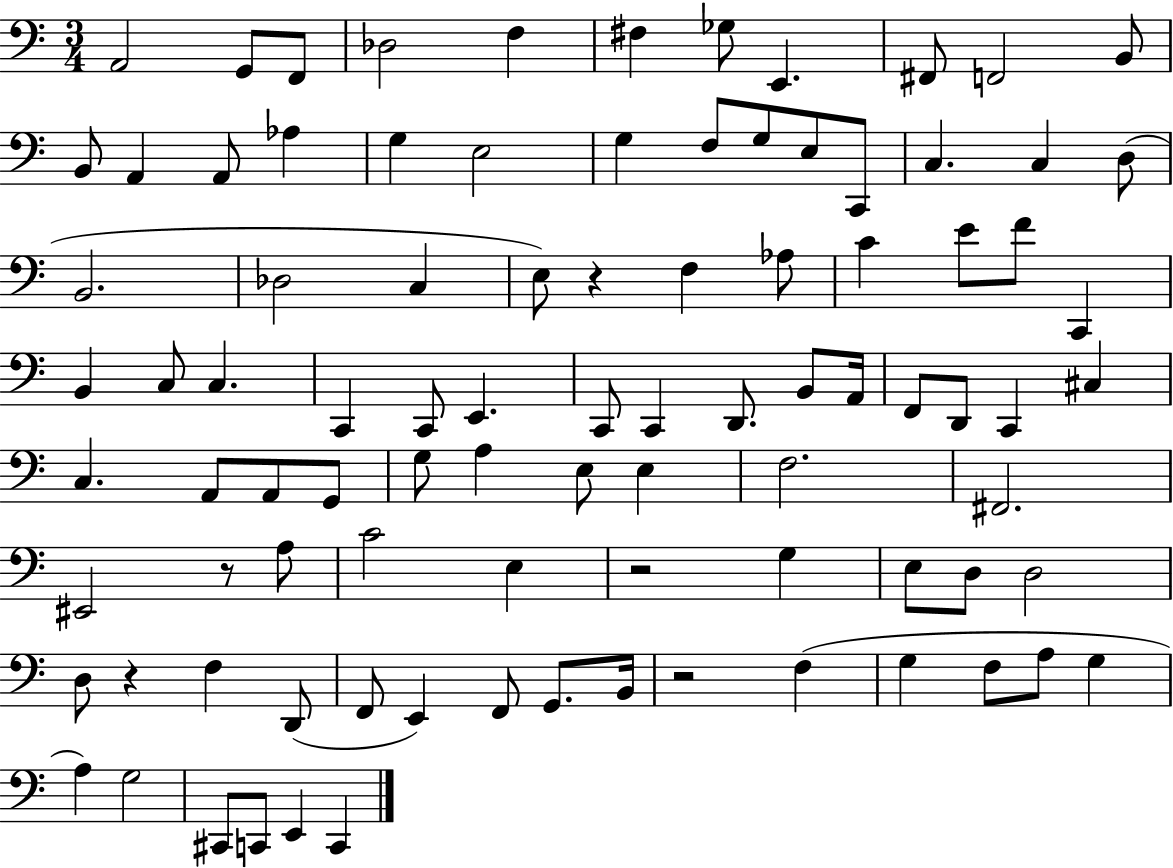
{
  \clef bass
  \numericTimeSignature
  \time 3/4
  \key c \major
  a,2 g,8 f,8 | des2 f4 | fis4 ges8 e,4. | fis,8 f,2 b,8 | \break b,8 a,4 a,8 aes4 | g4 e2 | g4 f8 g8 e8 c,8 | c4. c4 d8( | \break b,2. | des2 c4 | e8) r4 f4 aes8 | c'4 e'8 f'8 c,4 | \break b,4 c8 c4. | c,4 c,8 e,4. | c,8 c,4 d,8. b,8 a,16 | f,8 d,8 c,4 cis4 | \break c4. a,8 a,8 g,8 | g8 a4 e8 e4 | f2. | fis,2. | \break eis,2 r8 a8 | c'2 e4 | r2 g4 | e8 d8 d2 | \break d8 r4 f4 d,8( | f,8 e,4) f,8 g,8. b,16 | r2 f4( | g4 f8 a8 g4 | \break a4) g2 | cis,8 c,8 e,4 c,4 | \bar "|."
}